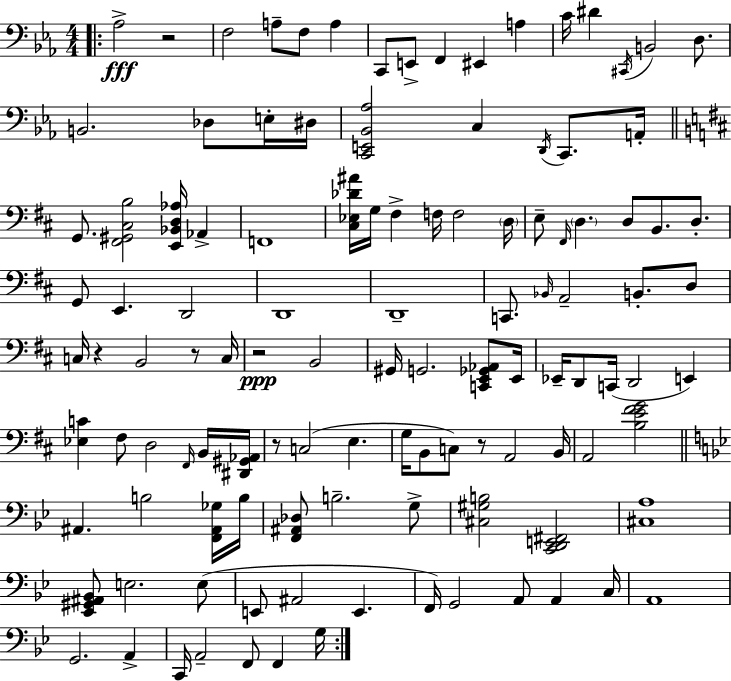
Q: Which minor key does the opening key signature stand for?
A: C minor